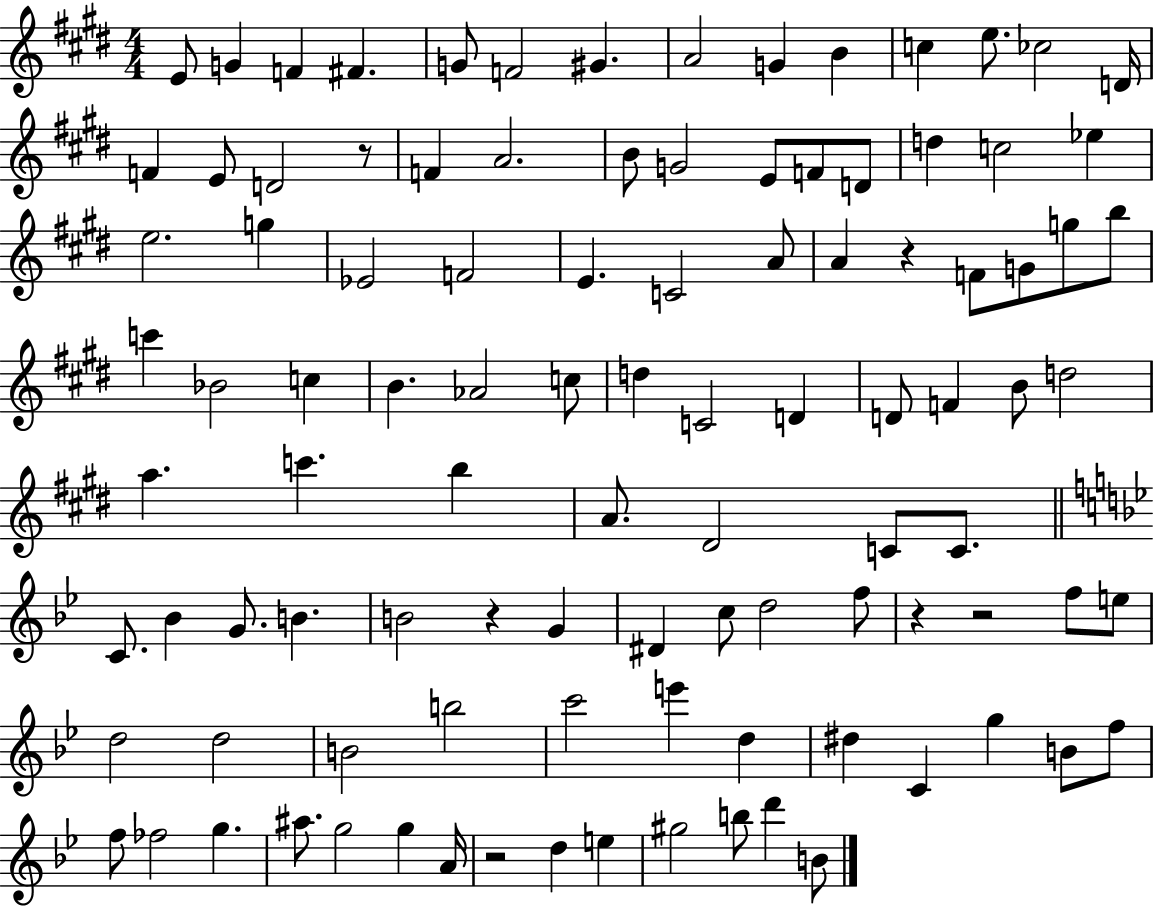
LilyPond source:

{
  \clef treble
  \numericTimeSignature
  \time 4/4
  \key e \major
  e'8 g'4 f'4 fis'4. | g'8 f'2 gis'4. | a'2 g'4 b'4 | c''4 e''8. ces''2 d'16 | \break f'4 e'8 d'2 r8 | f'4 a'2. | b'8 g'2 e'8 f'8 d'8 | d''4 c''2 ees''4 | \break e''2. g''4 | ees'2 f'2 | e'4. c'2 a'8 | a'4 r4 f'8 g'8 g''8 b''8 | \break c'''4 bes'2 c''4 | b'4. aes'2 c''8 | d''4 c'2 d'4 | d'8 f'4 b'8 d''2 | \break a''4. c'''4. b''4 | a'8. dis'2 c'8 c'8. | \bar "||" \break \key g \minor c'8. bes'4 g'8. b'4. | b'2 r4 g'4 | dis'4 c''8 d''2 f''8 | r4 r2 f''8 e''8 | \break d''2 d''2 | b'2 b''2 | c'''2 e'''4 d''4 | dis''4 c'4 g''4 b'8 f''8 | \break f''8 fes''2 g''4. | ais''8. g''2 g''4 a'16 | r2 d''4 e''4 | gis''2 b''8 d'''4 b'8 | \break \bar "|."
}